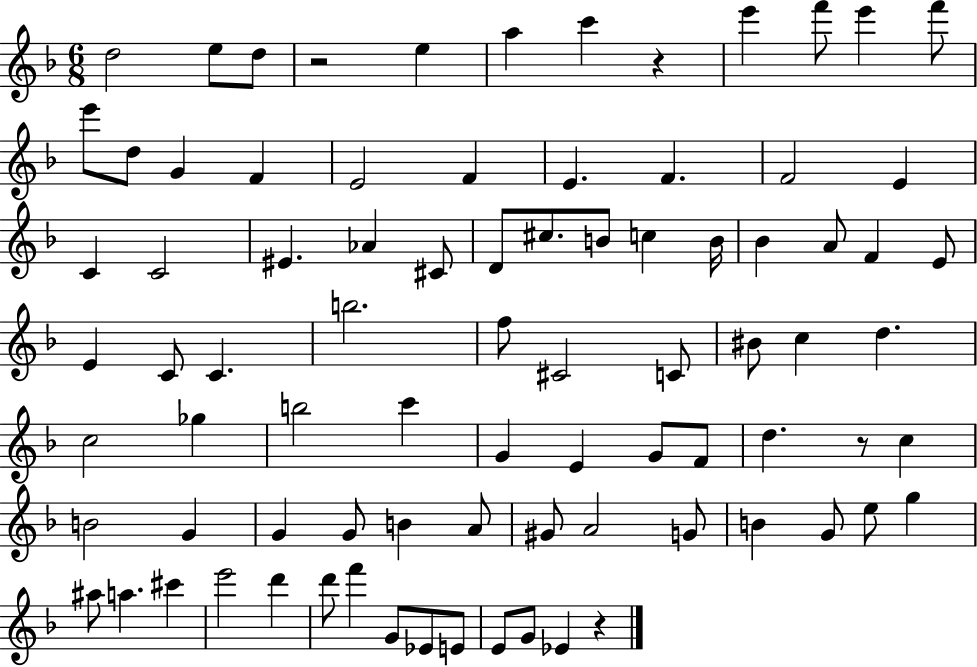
X:1
T:
M:6/8
L:1/8
K:F
d4 e d | z4 e2 | a2 c'2 z2 | e'2 f' e'2 f' |
e' d G2 F2 | E4 F2 | E3 F3 | F4 E2 |
C2 C4 | ^E3 _A2 ^C | D ^c3/2 =B =c2 =B/2 | B2 A F2 E |
E2 C C3 | =b6 | f ^C4 =C | ^B c2 d3 |
c4 _g2 | =b4 c'2 | G2 E2 G F | d3 z c2 |
=B4 G2 | G2 G =B2 A | ^G A4 =G | =B2 G e g2 |
^a =a3 ^c'2 | e'4 d'2 | d' f'2 G _E =E | E G _E2 z2 |]